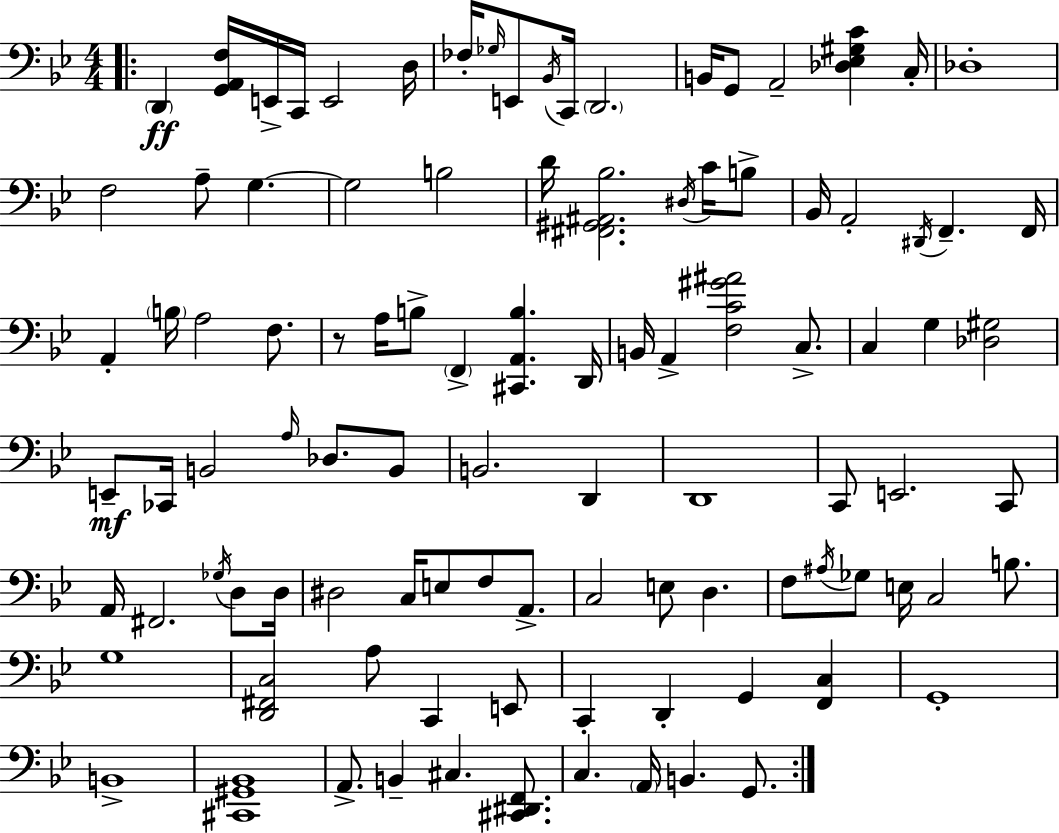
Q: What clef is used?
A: bass